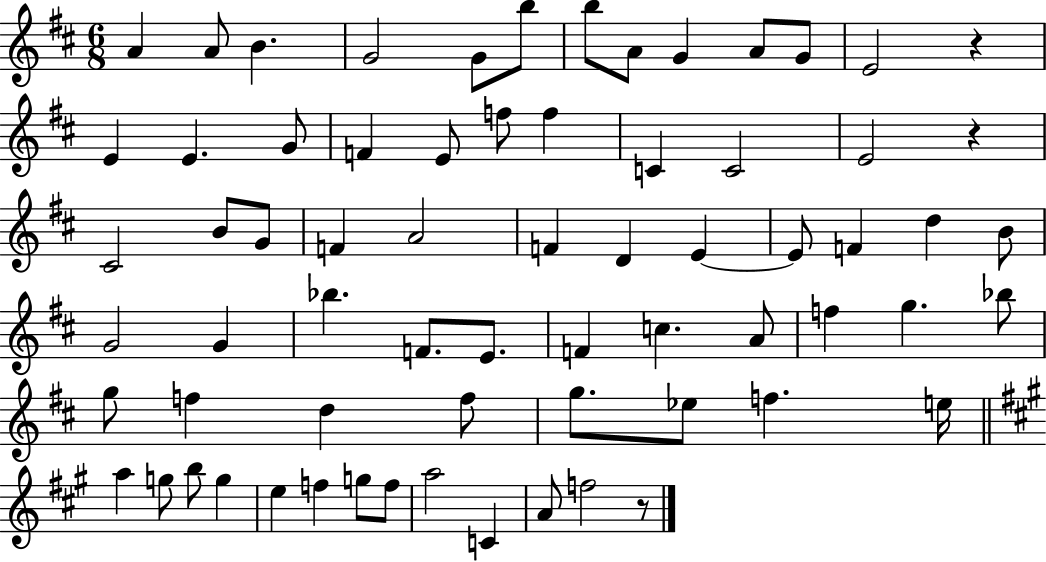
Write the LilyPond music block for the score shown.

{
  \clef treble
  \numericTimeSignature
  \time 6/8
  \key d \major
  a'4 a'8 b'4. | g'2 g'8 b''8 | b''8 a'8 g'4 a'8 g'8 | e'2 r4 | \break e'4 e'4. g'8 | f'4 e'8 f''8 f''4 | c'4 c'2 | e'2 r4 | \break cis'2 b'8 g'8 | f'4 a'2 | f'4 d'4 e'4~ | e'8 f'4 d''4 b'8 | \break g'2 g'4 | bes''4. f'8. e'8. | f'4 c''4. a'8 | f''4 g''4. bes''8 | \break g''8 f''4 d''4 f''8 | g''8. ees''8 f''4. e''16 | \bar "||" \break \key a \major a''4 g''8 b''8 g''4 | e''4 f''4 g''8 f''8 | a''2 c'4 | a'8 f''2 r8 | \break \bar "|."
}